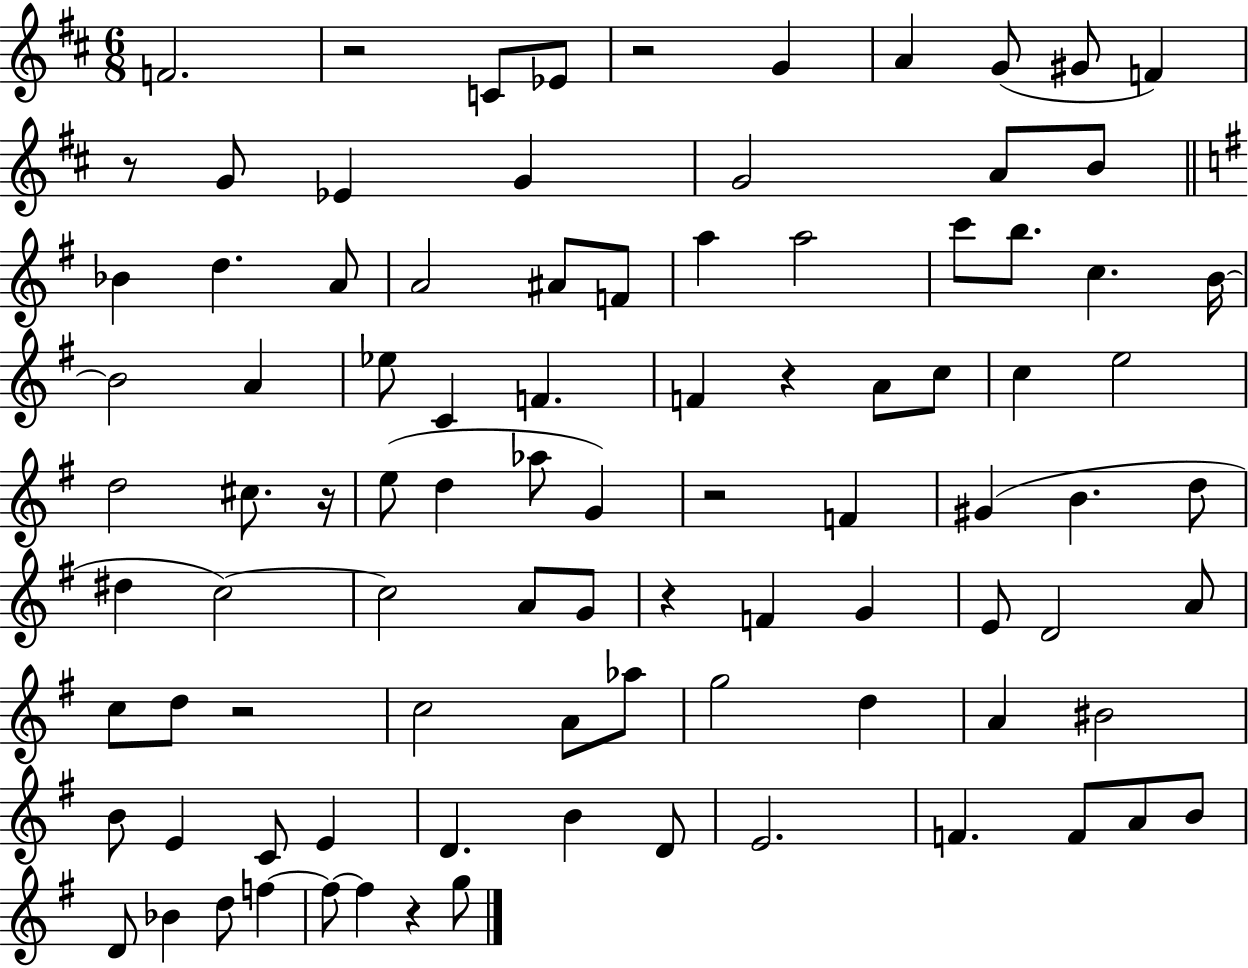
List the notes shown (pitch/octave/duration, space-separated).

F4/h. R/h C4/e Eb4/e R/h G4/q A4/q G4/e G#4/e F4/q R/e G4/e Eb4/q G4/q G4/h A4/e B4/e Bb4/q D5/q. A4/e A4/h A#4/e F4/e A5/q A5/h C6/e B5/e. C5/q. B4/s B4/h A4/q Eb5/e C4/q F4/q. F4/q R/q A4/e C5/e C5/q E5/h D5/h C#5/e. R/s E5/e D5/q Ab5/e G4/q R/h F4/q G#4/q B4/q. D5/e D#5/q C5/h C5/h A4/e G4/e R/q F4/q G4/q E4/e D4/h A4/e C5/e D5/e R/h C5/h A4/e Ab5/e G5/h D5/q A4/q B#4/h B4/e E4/q C4/e E4/q D4/q. B4/q D4/e E4/h. F4/q. F4/e A4/e B4/e D4/e Bb4/q D5/e F5/q F5/e F5/q R/q G5/e